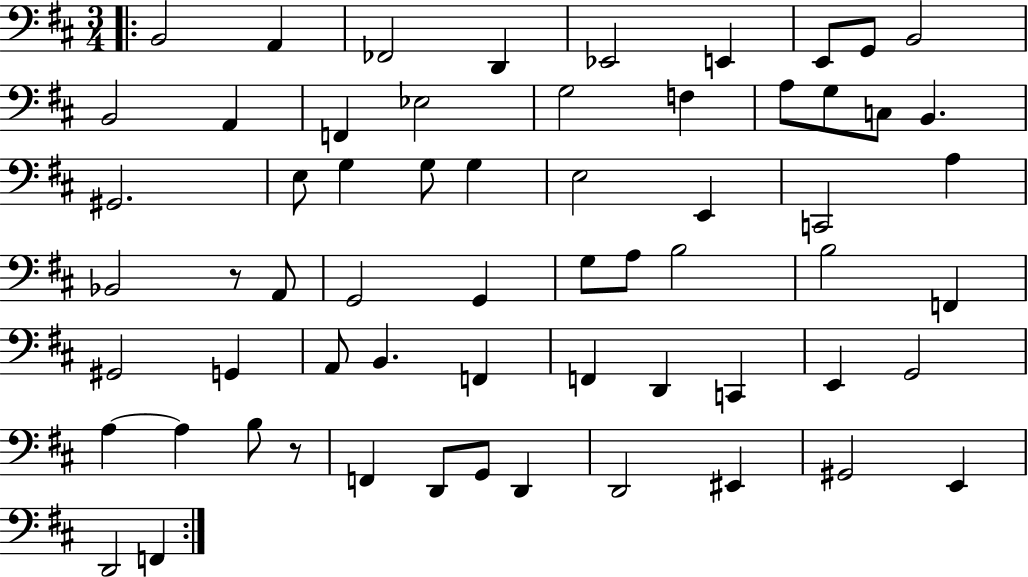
{
  \clef bass
  \numericTimeSignature
  \time 3/4
  \key d \major
  \repeat volta 2 { \bar ".|:" b,2 a,4 | fes,2 d,4 | ees,2 e,4 | e,8 g,8 b,2 | \break b,2 a,4 | f,4 ees2 | g2 f4 | a8 g8 c8 b,4. | \break gis,2. | e8 g4 g8 g4 | e2 e,4 | c,2 a4 | \break bes,2 r8 a,8 | g,2 g,4 | g8 a8 b2 | b2 f,4 | \break gis,2 g,4 | a,8 b,4. f,4 | f,4 d,4 c,4 | e,4 g,2 | \break a4~ a4 b8 r8 | f,4 d,8 g,8 d,4 | d,2 eis,4 | gis,2 e,4 | \break d,2 f,4 | }
}